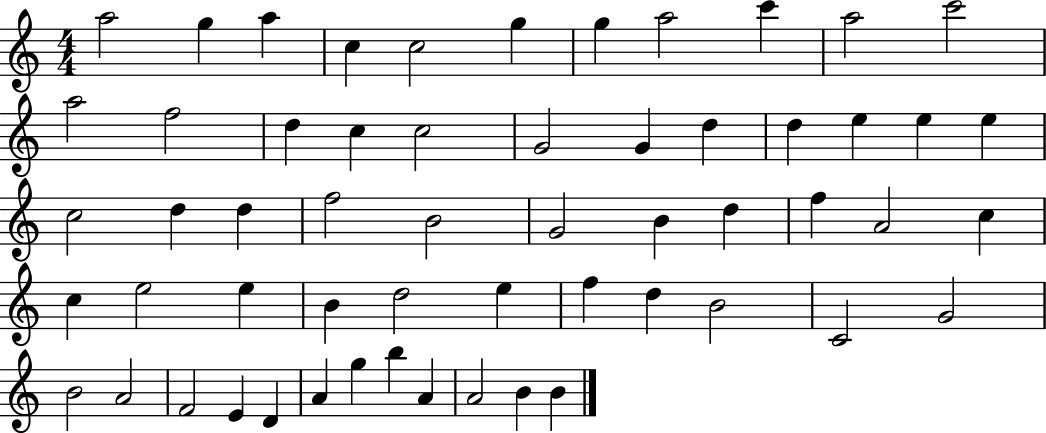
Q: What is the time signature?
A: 4/4